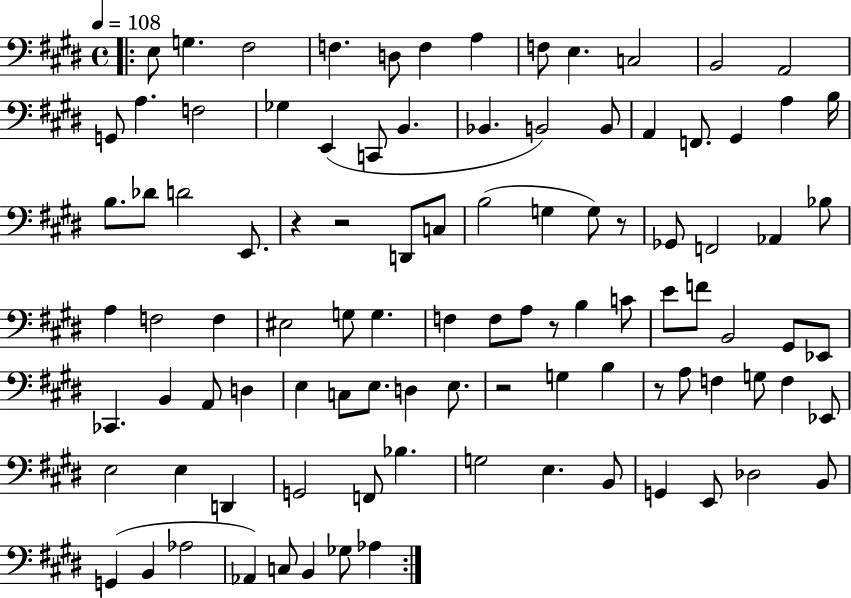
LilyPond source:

{
  \clef bass
  \time 4/4
  \defaultTimeSignature
  \key e \major
  \tempo 4 = 108
  \repeat volta 2 { \bar ".|:" e8 g4. fis2 | f4. d8 f4 a4 | f8 e4. c2 | b,2 a,2 | \break g,8 a4. f2 | ges4 e,4( c,8 b,4. | bes,4. b,2) b,8 | a,4 f,8. gis,4 a4 b16 | \break b8. des'8 d'2 e,8. | r4 r2 d,8 c8 | b2( g4 g8) r8 | ges,8 f,2 aes,4 bes8 | \break a4 f2 f4 | eis2 g8 g4. | f4 f8 a8 r8 b4 c'8 | e'8 f'8 b,2 gis,8 ees,8 | \break ces,4. b,4 a,8 d4 | e4 c8 e8. d4 e8. | r2 g4 b4 | r8 a8 f4 g8 f4 ees,8 | \break e2 e4 d,4 | g,2 f,8 bes4. | g2 e4. b,8 | g,4 e,8 des2 b,8 | \break g,4( b,4 aes2 | aes,4) c8 b,4 ges8 aes4 | }
}